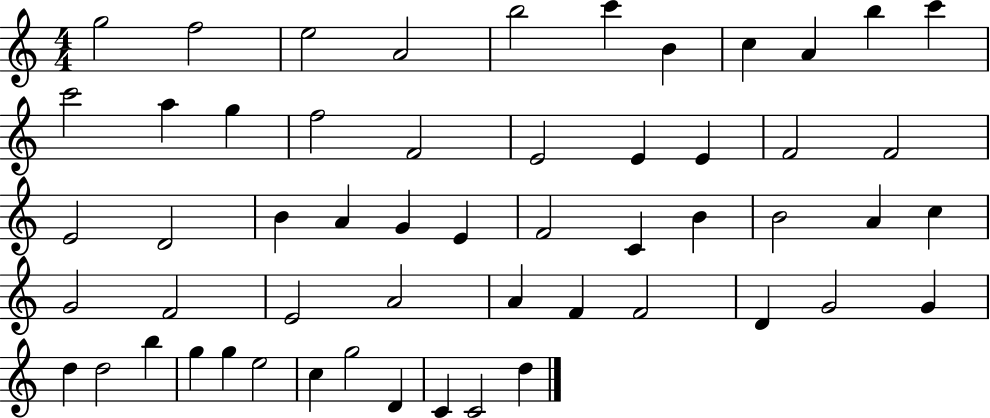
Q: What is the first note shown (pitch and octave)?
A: G5